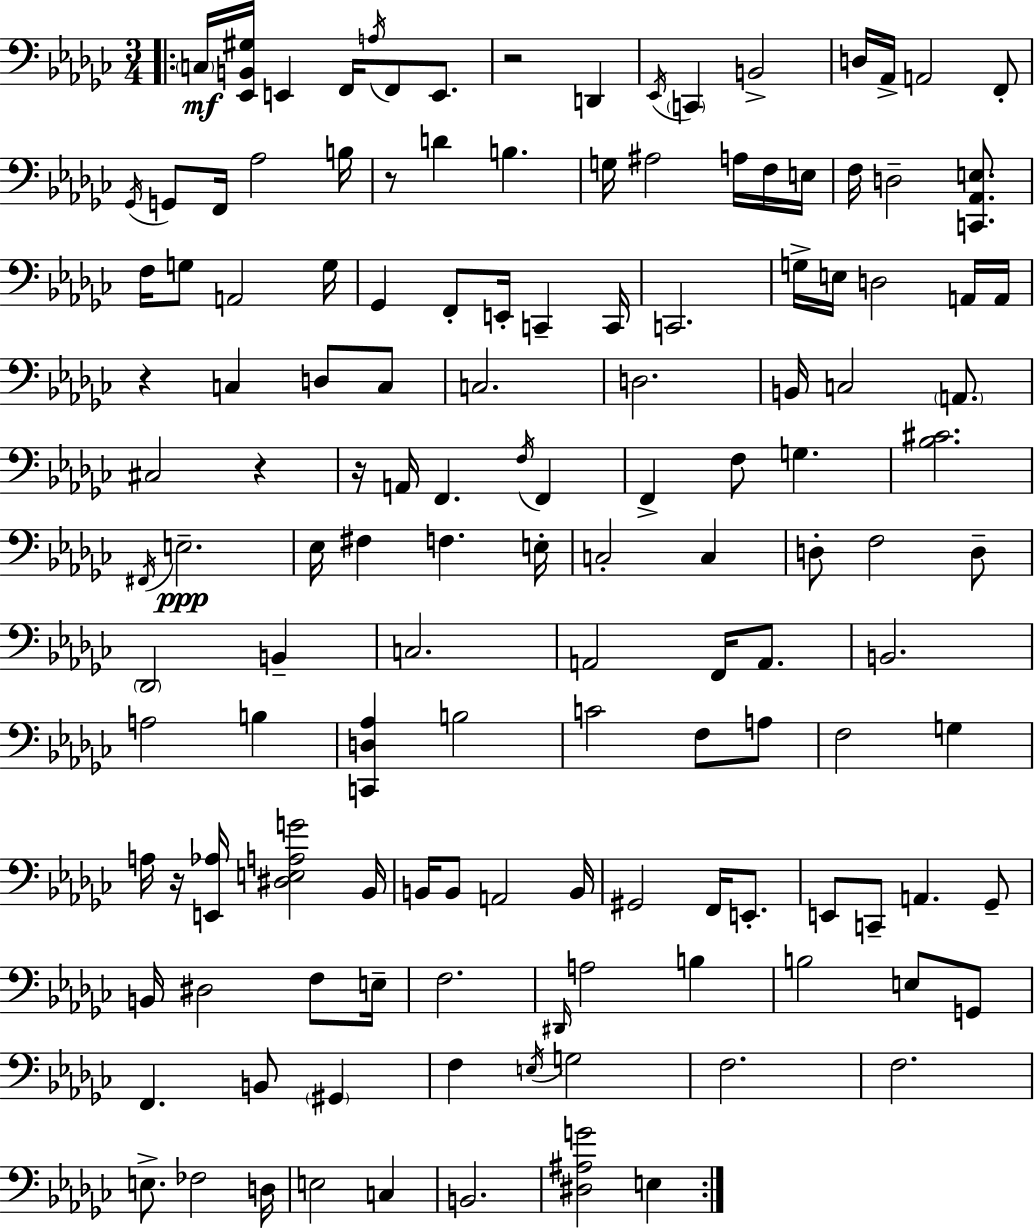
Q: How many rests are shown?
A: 6